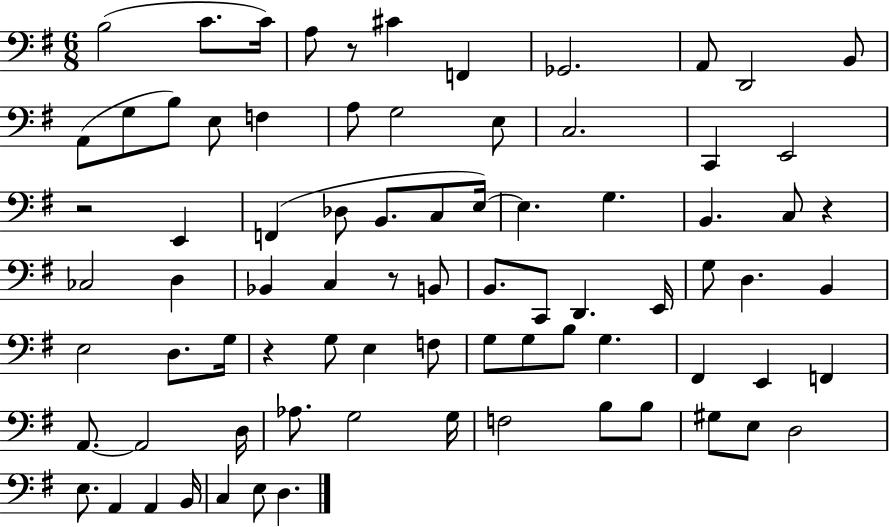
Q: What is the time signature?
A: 6/8